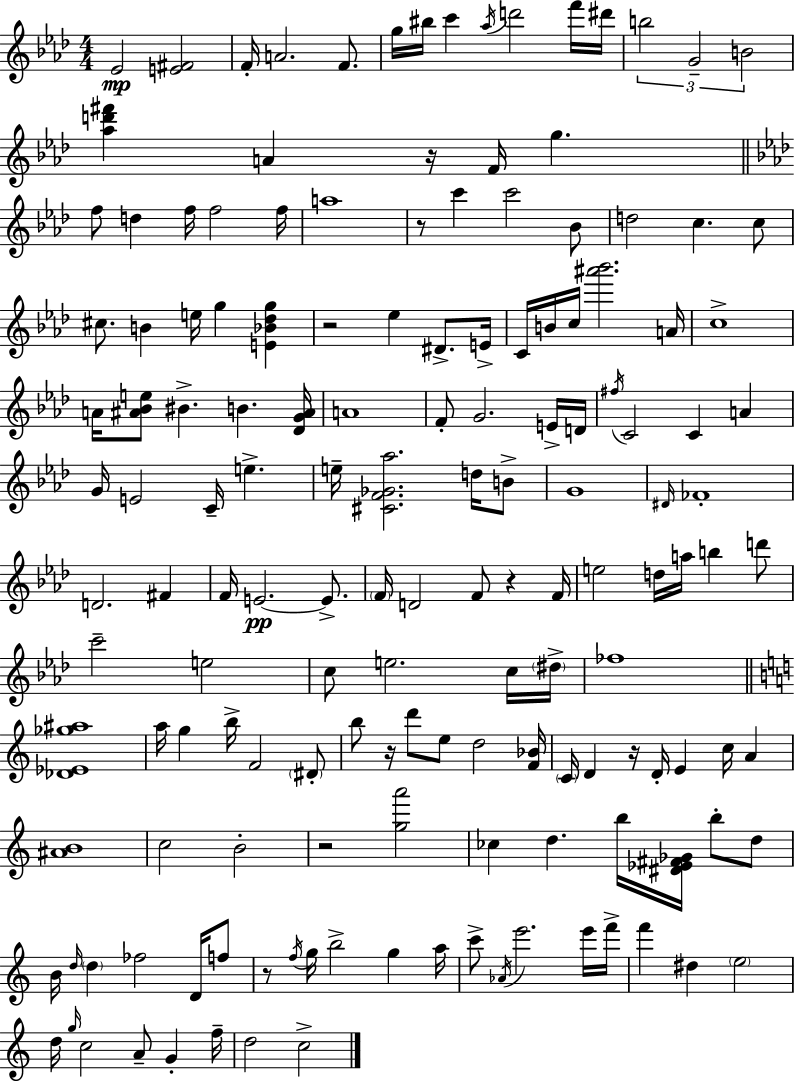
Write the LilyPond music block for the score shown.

{
  \clef treble
  \numericTimeSignature
  \time 4/4
  \key aes \major
  ees'2\mp <e' fis'>2 | f'16-. a'2. f'8. | g''16 bis''16 c'''4 \acciaccatura { aes''16 } d'''2 f'''16 dis'''16 | \tuplet 3/2 { b''2 g'2-- b'2 } | \break <aes'' d''' fis'''>4 a'4 r16 f'16 g''4. | \bar "||" \break \key f \minor f''8 d''4 f''16 f''2 f''16 | a''1 | r8 c'''4 c'''2 bes'8 | d''2 c''4. c''8 | \break cis''8. b'4 e''16 g''4 <e' bes' des'' g''>4 | r2 ees''4 dis'8.-> e'16-> | c'16 b'16 c''16 <ais''' bes'''>2. a'16 | c''1-> | \break a'16 <ais' bes' e''>8 bis'4.-> b'4. <des' g' ais'>16 | a'1 | f'8-. g'2. e'16-> d'16 | \acciaccatura { fis''16 } c'2 c'4 a'4 | \break g'16 e'2 c'16-- e''4.-> | e''16-- <cis' f' ges' aes''>2. d''16 b'8-> | g'1 | \grace { dis'16 } fes'1-. | \break d'2. fis'4 | f'16 e'2.~\pp e'8.-> | \parenthesize f'16 d'2 f'8 r4 f'16 | e''2 d''16 a''16 b''4 d'''8 | \break c'''2-- e''2 | c''8 e''2. c''16 \parenthesize dis''16-> | fes''1 | \bar "||" \break \key c \major <des' ees' ges'' ais''>1 | a''16 g''4 b''16-> f'2 \parenthesize dis'8-. | b''8 r16 d'''8 e''8 d''2 <f' bes'>16 | \parenthesize c'16 d'4 r16 d'16-. e'4 c''16 a'4 | \break <ais' b'>1 | c''2 b'2-. | r2 <g'' a'''>2 | ces''4 d''4. b''16 <dis' ees' fis' ges'>16 b''8-. d''8 | \break b'16 \grace { d''16 } \parenthesize d''4 fes''2 d'16 f''8 | r8 \acciaccatura { f''16 } g''16 b''2-> g''4 a''16 | c'''8-> \acciaccatura { aes'16 } e'''2. e'''16 f'''16-> | f'''4 dis''4 \parenthesize e''2 | \break d''16 \grace { g''16 } c''2 a'8-- g'4-. f''16-- | d''2 c''2-> | \bar "|."
}